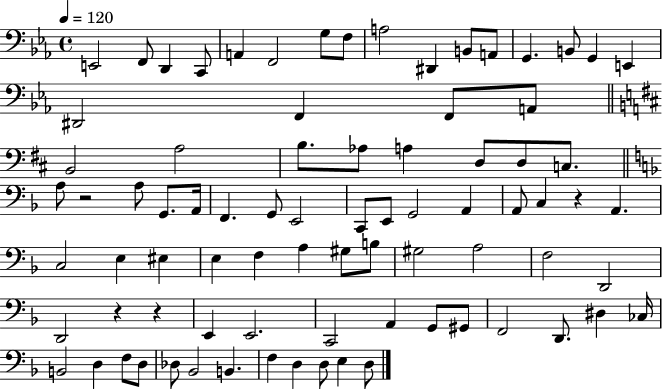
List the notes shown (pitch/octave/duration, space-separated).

E2/h F2/e D2/q C2/e A2/q F2/h G3/e F3/e A3/h D#2/q B2/e A2/e G2/q. B2/e G2/q E2/q D#2/h F2/q F2/e A2/e B2/h A3/h B3/e. Ab3/e A3/q D3/e D3/e C3/e. A3/e R/h A3/e G2/e. A2/s F2/q. G2/e E2/h C2/e E2/e G2/h A2/q A2/e C3/q R/q A2/q. C3/h E3/q E#3/q E3/q F3/q A3/q G#3/e B3/e G#3/h A3/h F3/h D2/h D2/h R/q R/q E2/q E2/h. C2/h A2/q G2/e G#2/e F2/h D2/e. D#3/q Cb3/s B2/h D3/q F3/e D3/e Db3/e Bb2/h B2/q. F3/q D3/q D3/e E3/q D3/e